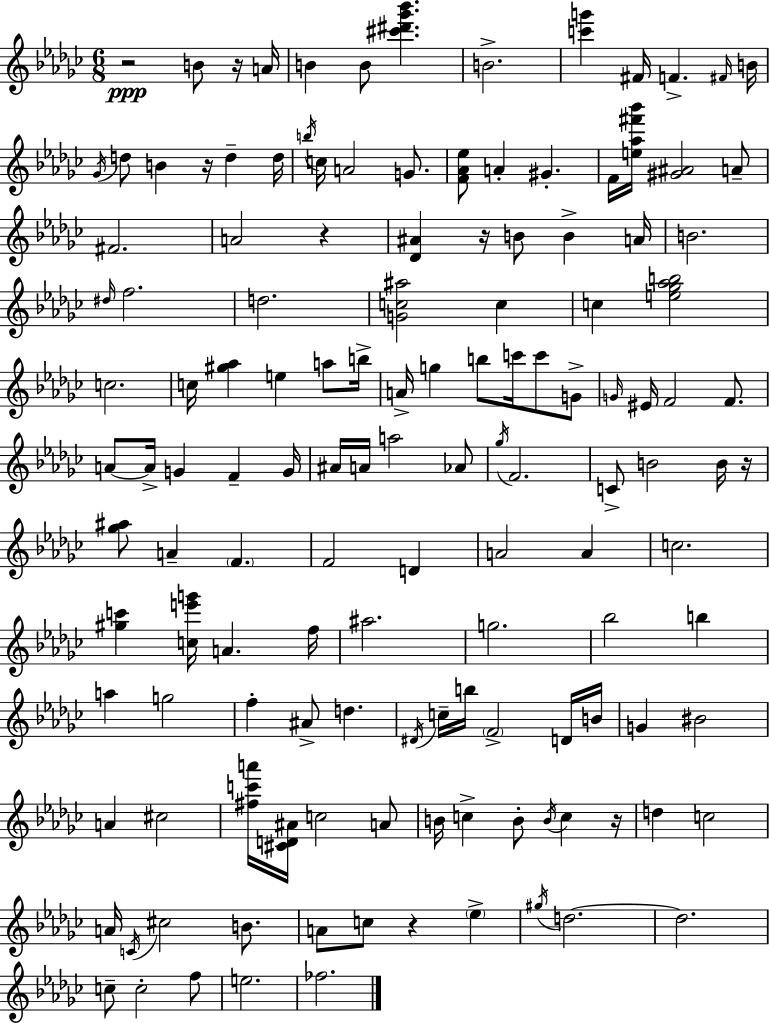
{
  \clef treble
  \numericTimeSignature
  \time 6/8
  \key ees \minor
  r2\ppp b'8 r16 a'16 | b'4 b'8 <cis''' dis''' ges''' bes'''>4. | b'2.-> | <c''' g'''>4 fis'16 f'4.-> \grace { fis'16 } b'16 | \break \acciaccatura { ges'16 } d''8 b'4 r16 d''4-- d''16 | \acciaccatura { b''16 } c''16 a'2 g'8. | <f' aes' ees''>8 a'4-. gis'4.-. | f'16 <e'' aes'' fis''' bes'''>16 <gis' ais'>2 a'8-- | \break fis'2. | a'2 r4 | <des' ais'>4 r16 b'8 b'4-> a'16 | b'2. | \break \grace { dis''16 } f''2. | d''2. | <g' c'' ais''>2 c''4 | c''4 <e'' ges'' aes'' b''>2 | \break c''2. | c''16 <gis'' aes''>4 e''4 a''8 b''16-> | a'16-> g''4 b''8 c'''16 c'''8 g'8-> | \grace { g'16 } eis'16 f'2 f'8. | \break a'8~ a'16-> g'4 f'4-- g'16 | ais'16 a'16 a''2 aes'8 | \acciaccatura { ges''16 } f'2. | c'8-> b'2 b'16 r16 | \break <ges'' ais''>8 a'4-- \parenthesize f'4. | f'2 d'4 | a'2 a'4 | c''2. | \break <gis'' c'''>4 <c'' e''' g'''>16 a'4. f''16 | ais''2. | g''2. | bes''2 b''4 | \break a''4 g''2 | f''4-. ais'8-> d''4. | \acciaccatura { dis'16 } c''16-- b''16 \parenthesize f'2-> d'16 b'16 | g'4 bis'2 | \break a'4 cis''2 | <fis'' c''' a'''>16 <cis' d' ais'>16 c''2 a'8 | b'16 c''4-> b'8-. \acciaccatura { b'16 } c''4 r16 | d''4 c''2 | \break a'16 \acciaccatura { c'16 } cis''2 b'8. | a'8 c''8 r4 \parenthesize ees''4-> | \acciaccatura { gis''16 } d''2.~ | d''2. | \break c''8-- c''2-. f''8 | e''2. | fes''2. | \bar "|."
}